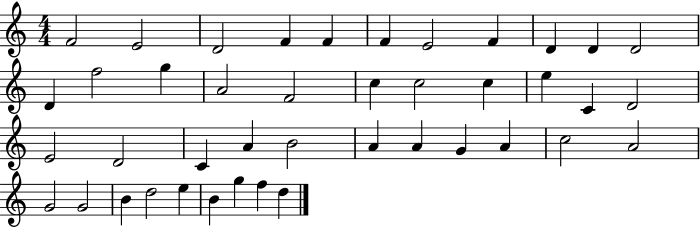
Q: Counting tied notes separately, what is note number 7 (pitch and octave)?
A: E4